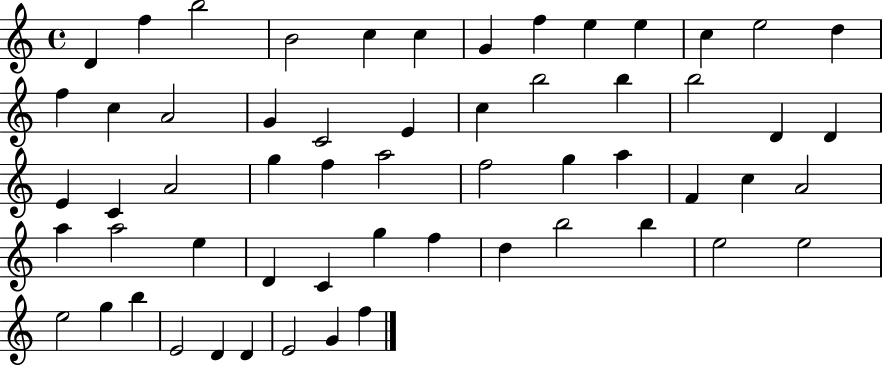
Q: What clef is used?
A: treble